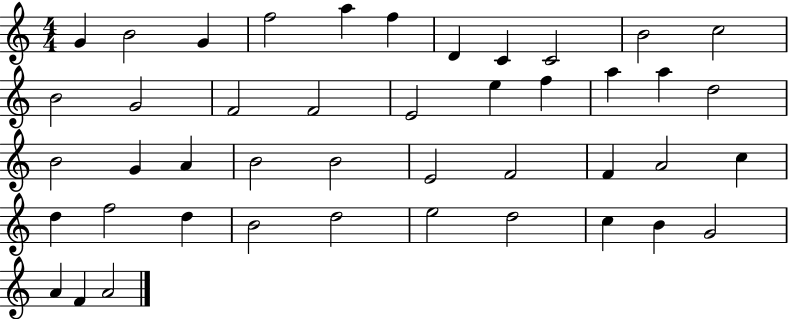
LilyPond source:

{
  \clef treble
  \numericTimeSignature
  \time 4/4
  \key c \major
  g'4 b'2 g'4 | f''2 a''4 f''4 | d'4 c'4 c'2 | b'2 c''2 | \break b'2 g'2 | f'2 f'2 | e'2 e''4 f''4 | a''4 a''4 d''2 | \break b'2 g'4 a'4 | b'2 b'2 | e'2 f'2 | f'4 a'2 c''4 | \break d''4 f''2 d''4 | b'2 d''2 | e''2 d''2 | c''4 b'4 g'2 | \break a'4 f'4 a'2 | \bar "|."
}